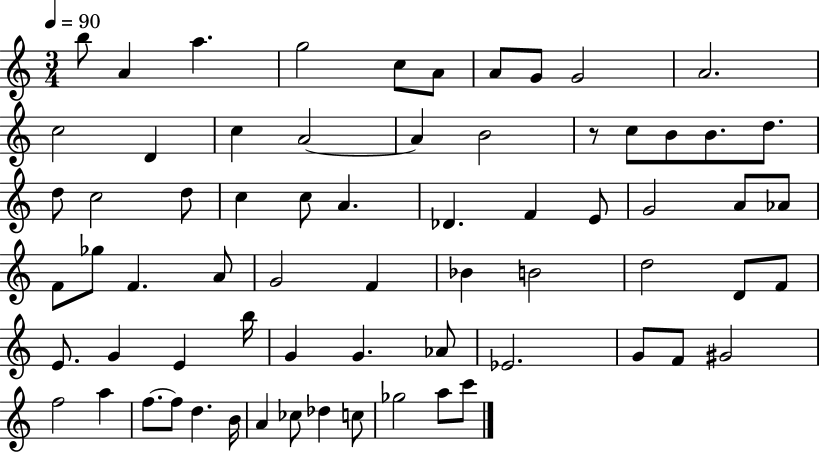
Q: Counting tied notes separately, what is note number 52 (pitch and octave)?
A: G4